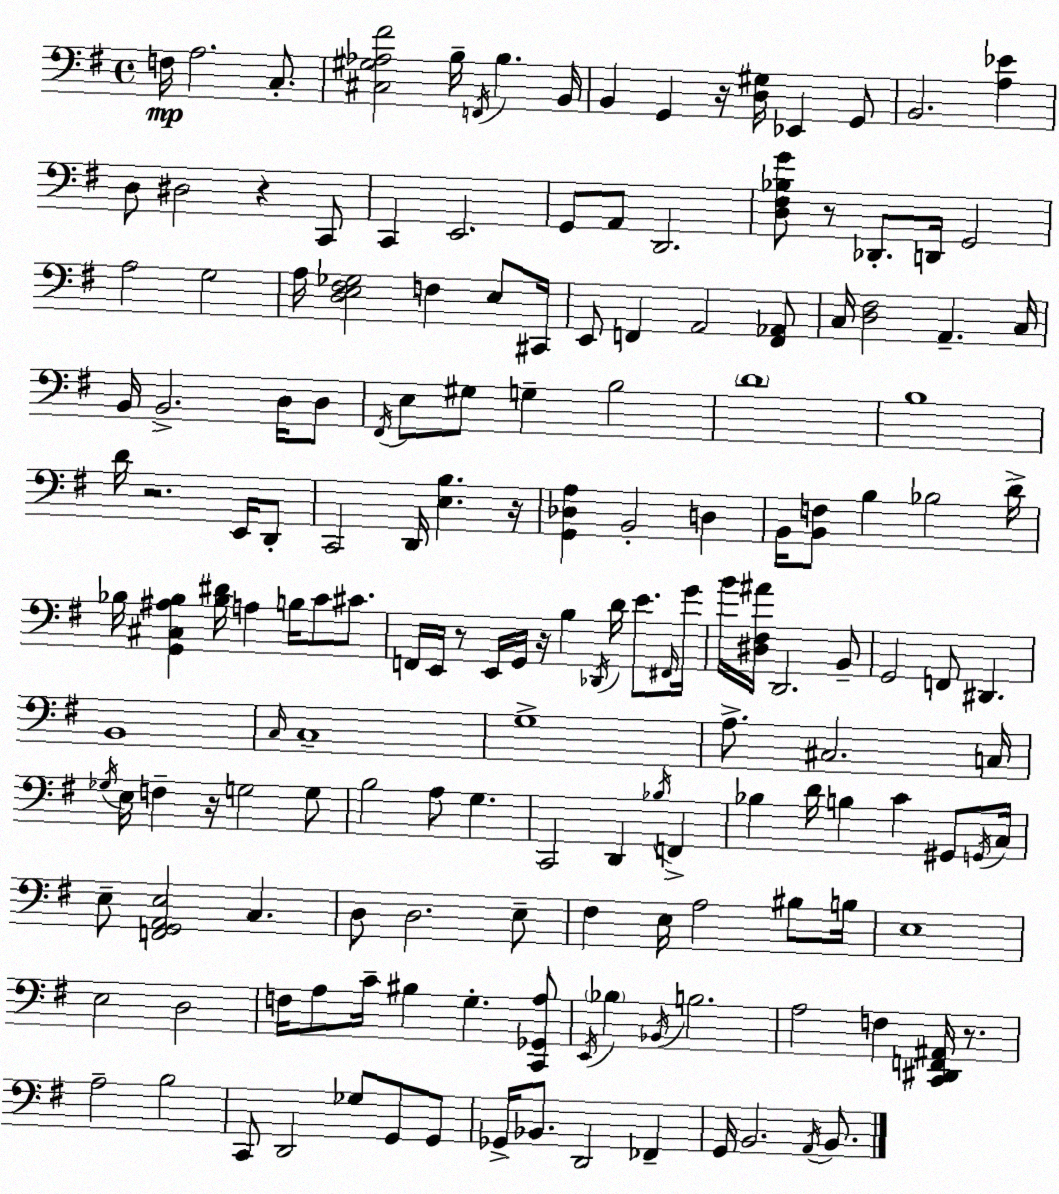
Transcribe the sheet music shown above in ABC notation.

X:1
T:
M:C
L:1/8
K:Em clef=bass
!mp!=F,/2 A,6 .C,3/2 | [^C,^G,_A,F]4 !tenuto!B,/2 {/=F,,/2} B,3 B,,/2 | B,,2 G,,2 z/2 [D,^G,]/2 _E,,2 =G,, | B,,6 [A,_E]2 |
D, ^D,4 z2 C,, | C,,2 E,,6 | G,, A,, D,,6 | [D,F,_B,G] z ._D,,3/2 =D,,/2 G,,4 |
A,4 G,4 | A,/2 [D,E,F,_G,]4 =F,2 E, ^C,,/2 | E,, =F,,2 A,,4 [=F,,_A,,] | C,/2 [D,F,]4 !tenuto!A,,3 C,/2 |
B,,/2 !accent!B,,6 D,/2 D, | {/F,,/2} E, ^G, !tenuto!=G,2 B,4 | D8 | B,8 |
D/2 z6 E,,/2 .D,, | C,,4 D,,/2 [E,B,]3 z/2 | [G,,_D,A,]2 .B,,4 =D,2 | B,,/2 [B,,=F,] B,2 _B,4 !accent!D/2 |
_B,/2 [G,,^C,^A,_B,]2 [_B,^D]/2 =A,2 =B,/2 =C ^C3/2 | =F,,/2 E,,/2 z E,,/2 G,,/2 z/2 B,2 {/_D,,/2} =D/2 E3/2 {^F,,/2} G/2 | B/2 [^D,F,^A]/2 =D,,6 !tenuto!B,, | G,,4 =F,, ^D,,3 |
B,,8 | {C,/2} !tenuto!C,8 | !accent!G,8 | !accent!A,3/2 ^C,6 =C,/2 |
{/_G,/2} E,/2 !tenuto!=F,2 z/2 =G,4 =G, | B,4 A, G,3 | C,,4 D,,2 {/_B,/2} !accent!=F,,2 | _B,2 D/2 =B,2 C2 ^G,, {/=G,,/2} C,/2 |
!tenuto!E, [=F,,G,,A,,E,]4 C,3 | D, D,6 !tenuto!E, | F,2 E,/2 A,4 ^B, =B,/2 | E,8 |
E,4 D,4 | =F,/2 A, !tenuto!C/2 ^B,2 .G,3 [C,,_G,,A,] | {/E,,/2} _B,2 {/_B,,/2} =B,6 | A,4 =F,2 [C,,^D,,=F,,^A,,]/2 z3/2 |
!tenuto!A,4 B,4 | C,, D,,4 _G, =G,, =G,, | !accent!_G,,/2 _B,,3/2 D,,4 !tenuto!_F,,2 | G,,/2 B,,6 {/A,,/2} B,,3/2 |]